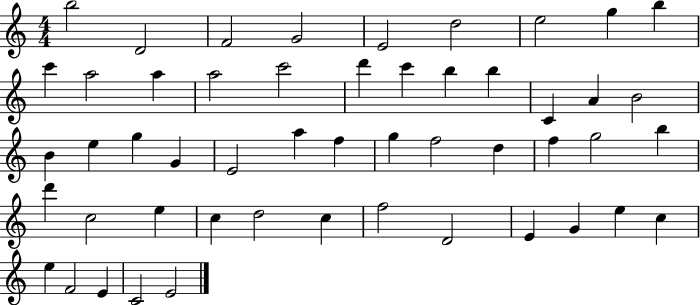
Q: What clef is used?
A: treble